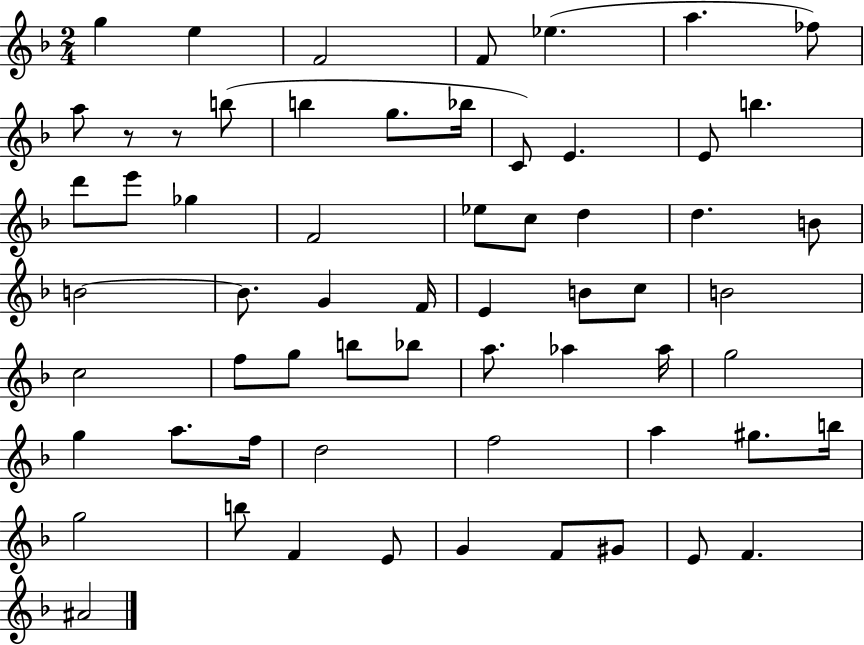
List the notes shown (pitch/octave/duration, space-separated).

G5/q E5/q F4/h F4/e Eb5/q. A5/q. Fb5/e A5/e R/e R/e B5/e B5/q G5/e. Bb5/s C4/e E4/q. E4/e B5/q. D6/e E6/e Gb5/q F4/h Eb5/e C5/e D5/q D5/q. B4/e B4/h B4/e. G4/q F4/s E4/q B4/e C5/e B4/h C5/h F5/e G5/e B5/e Bb5/e A5/e. Ab5/q Ab5/s G5/h G5/q A5/e. F5/s D5/h F5/h A5/q G#5/e. B5/s G5/h B5/e F4/q E4/e G4/q F4/e G#4/e E4/e F4/q. A#4/h